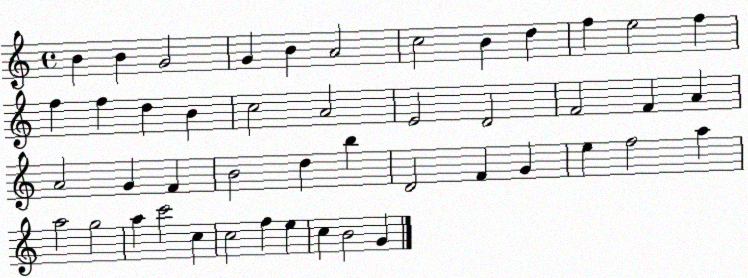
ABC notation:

X:1
T:
M:C
L:1/8
K:C
B2 B2 G4 | G2 B2 A4 | c4 B2 d2 | f2 e4 f2 |
f2 f2 d2 B2 | c4 A4 | E4 D4 | F4 F2 A2 |
A4 G2 F2 | B4 d2 b2 | D4 F2 G2 | e2 f4 a2 |
a4 g4 | a2 c'4 c2 | c4 f2 e2 | c2 B4 G2 |]